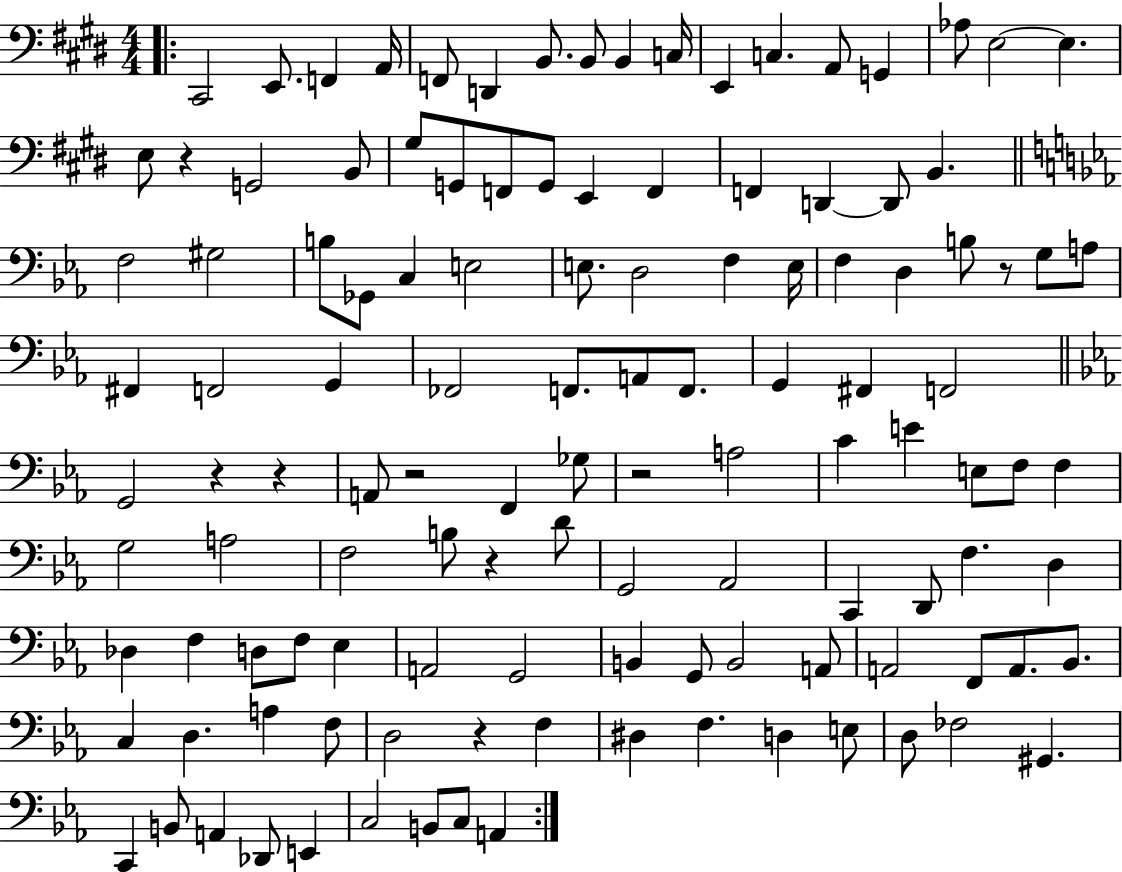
C#2/h E2/e. F2/q A2/s F2/e D2/q B2/e. B2/e B2/q C3/s E2/q C3/q. A2/e G2/q Ab3/e E3/h E3/q. E3/e R/q G2/h B2/e G#3/e G2/e F2/e G2/e E2/q F2/q F2/q D2/q D2/e B2/q. F3/h G#3/h B3/e Gb2/e C3/q E3/h E3/e. D3/h F3/q E3/s F3/q D3/q B3/e R/e G3/e A3/e F#2/q F2/h G2/q Fb2/h F2/e. A2/e F2/e. G2/q F#2/q F2/h G2/h R/q R/q A2/e R/h F2/q Gb3/e R/h A3/h C4/q E4/q E3/e F3/e F3/q G3/h A3/h F3/h B3/e R/q D4/e G2/h Ab2/h C2/q D2/e F3/q. D3/q Db3/q F3/q D3/e F3/e Eb3/q A2/h G2/h B2/q G2/e B2/h A2/e A2/h F2/e A2/e. Bb2/e. C3/q D3/q. A3/q F3/e D3/h R/q F3/q D#3/q F3/q. D3/q E3/e D3/e Fb3/h G#2/q. C2/q B2/e A2/q Db2/e E2/q C3/h B2/e C3/e A2/q